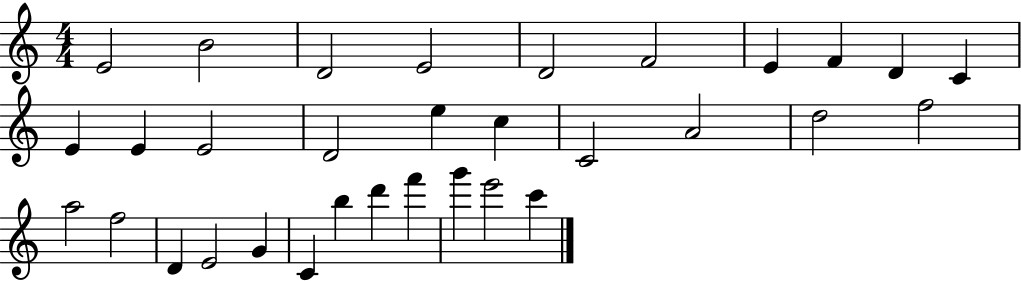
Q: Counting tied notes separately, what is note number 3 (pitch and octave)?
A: D4